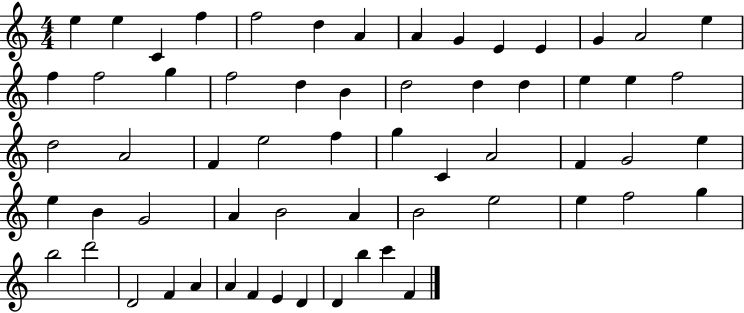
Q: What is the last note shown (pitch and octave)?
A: F4